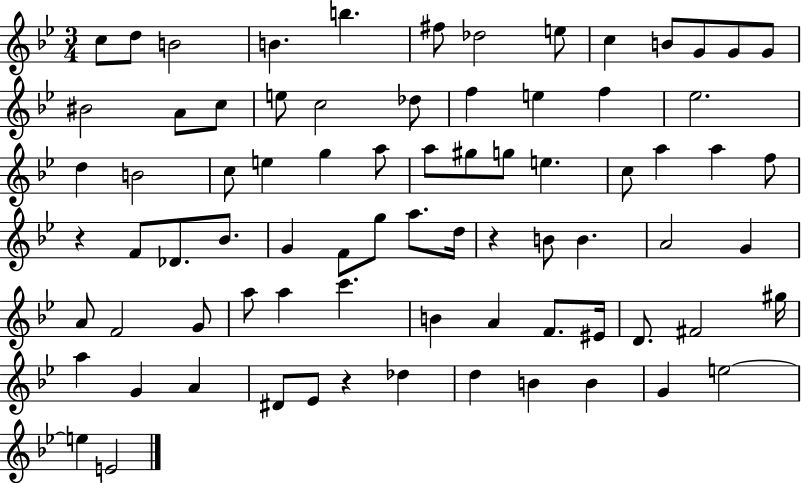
C5/e D5/e B4/h B4/q. B5/q. F#5/e Db5/h E5/e C5/q B4/e G4/e G4/e G4/e B#4/h A4/e C5/e E5/e C5/h Db5/e F5/q E5/q F5/q Eb5/h. D5/q B4/h C5/e E5/q G5/q A5/e A5/e G#5/e G5/e E5/q. C5/e A5/q A5/q F5/e R/q F4/e Db4/e. Bb4/e. G4/q F4/e G5/e A5/e. D5/s R/q B4/e B4/q. A4/h G4/q A4/e F4/h G4/e A5/e A5/q C6/q. B4/q A4/q F4/e. E#4/s D4/e. F#4/h G#5/s A5/q G4/q A4/q D#4/e Eb4/e R/q Db5/q D5/q B4/q B4/q G4/q E5/h E5/q E4/h